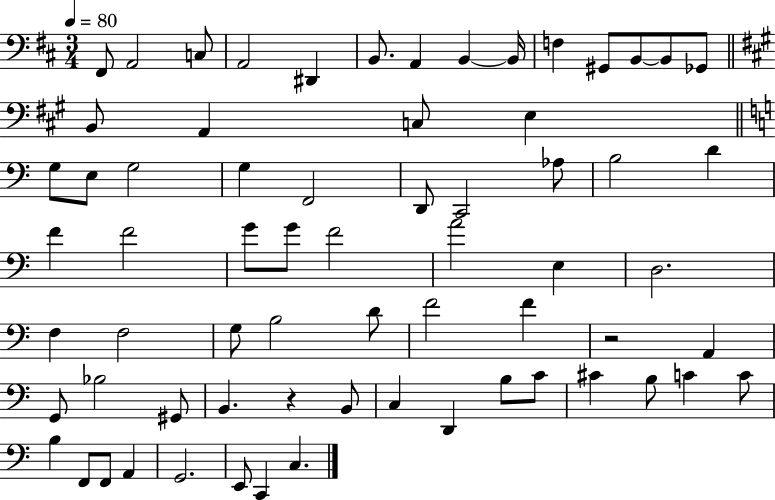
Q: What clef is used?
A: bass